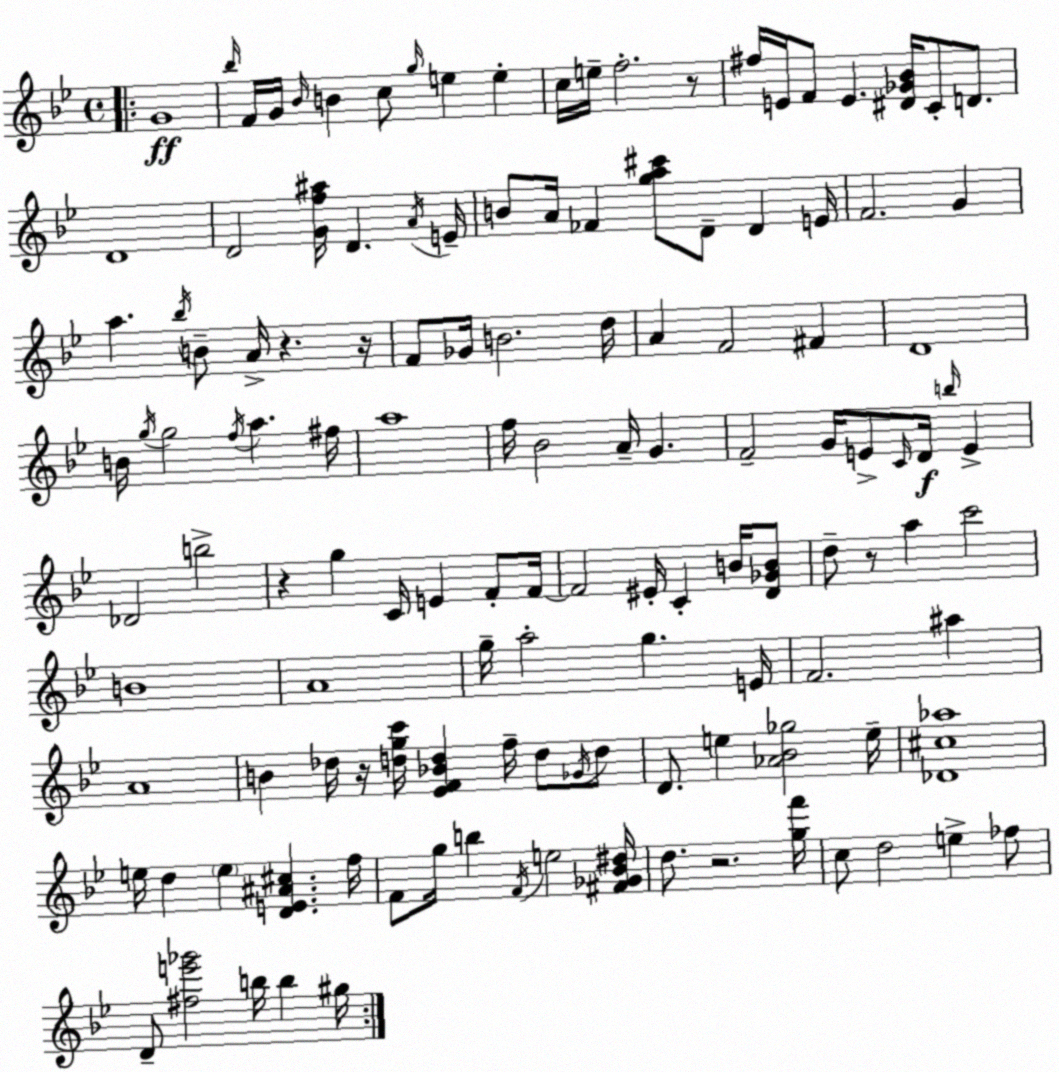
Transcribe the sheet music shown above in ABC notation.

X:1
T:
M:C
L:1/8
K:Gm
|: !ff!G8 | {b/2} F/2 G/2 {B/2} =B2 c {g/2} =e2 .=e2 | c/2 !tenuto!=e/2 .f6 z | ^f/2 =E/2 =F =E3 [^D_GB]/2 .C =D3/2 |
D8 | D4 [Gf^a]/2 D3 {/=A/2} !tenuto!=E/2 | =B A/2 _F2 [ga^c'] !tenuto!D D2 =E/2 | F6 G2 |
a3 {/b/2} !tenuto!=B !accent!A/2 z3 z/2 | F _G/2 =B6 d/2 | A2 F4 ^F2 | D8 |
=B/2 {/g/2} g4 {/f/2} a3 ^f/2 | a8 | f/2 B4 !tenuto!A/2 G3 | !tenuto!F4 G/2 !accent!=E {C/2} !f!D/2 {=b/2} !accent!=E2 |
_D4 !accent!=b4 | z2 g2 C/2 =E2 .F F/2- | F4 .^E/2 .C2 =B/2 [D_G=B] | !tenuto!d z a2 c'4 |
=B8 | A8 | !tenuto!g/2 .a4 g3 =E/2 | F6 ^a2 |
A8 | =B2 _d/2 z/2 [=dgc']/2 [EF_B=d]2 !tenuto!f/2 =d {/_G/2} =d | D3/2 =e2 [_AB_g]4 !tenuto!=e/2 | [_D^c_a]8 |
=e/2 d2 =e2 [D=E^A^c]3 f/2 | F g/2 =b2 {/F/2} =e4 [^F_G_B^d]/2 | d3/2 z6 [gf']/2 | c d4 !accent!=e2 _f |
!tenuto!D [^f=e'_g']4 =b/2 =b2 ^g/2 :|